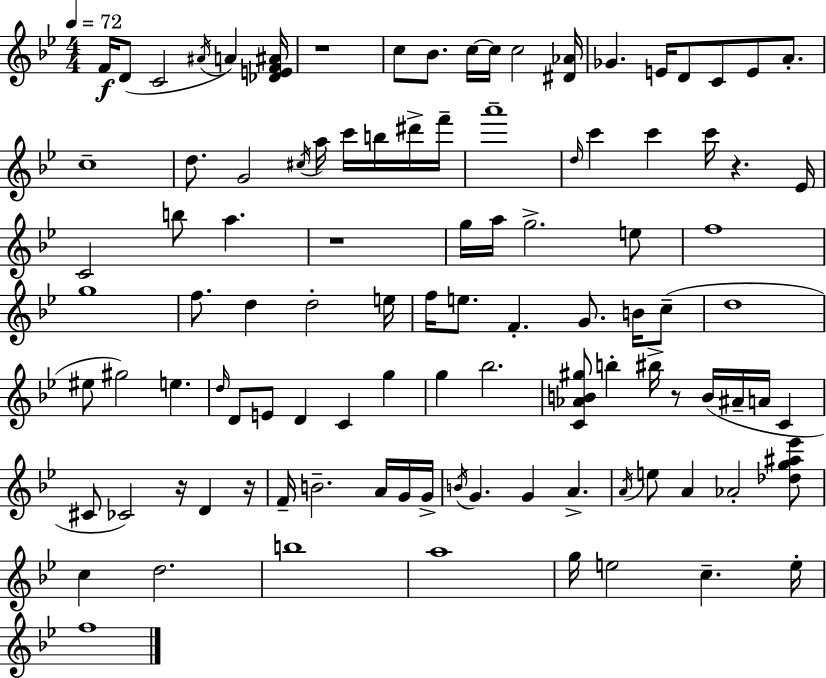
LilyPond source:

{
  \clef treble
  \numericTimeSignature
  \time 4/4
  \key g \minor
  \tempo 4 = 72
  f'16\f d'8( c'2 \acciaccatura { ais'16 }) a'4 <des' e' f' ais'>16 | r1 | c''8 bes'8. c''16~ c''16 c''2 <dis' aes'>16 | ges'4. e'16 d'8 c'8 e'8 a'8.-. | \break c''1-- | d''8. g'2 \acciaccatura { cis''16 } a''16 c'''16 b''16 dis'''16-> f'''16-- | a'''1-- | \grace { d''16 } c'''4 c'''4 c'''16 r4. ees'16 | \break c'2 b''8 a''4. | r1 | g''16 a''16 g''2.-> e''8 | f''1 | \break g''1 | f''8. d''4 d''2-. e''16 | f''16 e''8. f'4.-. g'8. b'16 c''8--( | d''1 | \break eis''8 gis''2) e''4. | \grace { d''16 } d'8 e'8 d'4 c'4 g''4 | g''4 bes''2. | <c' aes' b' gis''>8 b''4-. bis''16-> r8 b'16( ais'16-- a'16 c'4 | \break cis'8 ces'2) r16 d'4 r16 | f'16-- b'2.-- a'16 g'16 g'16-> | \acciaccatura { b'16 } g'4. g'4 a'4.-> | \acciaccatura { a'16 } e''8 a'4 aes'2-. <des'' g'' ais'' ees'''>8 | \break c''4 d''2. | b''1 | a''1 | g''16 e''2 c''4.-- e''16-. | \break f''1 | \bar "|."
}